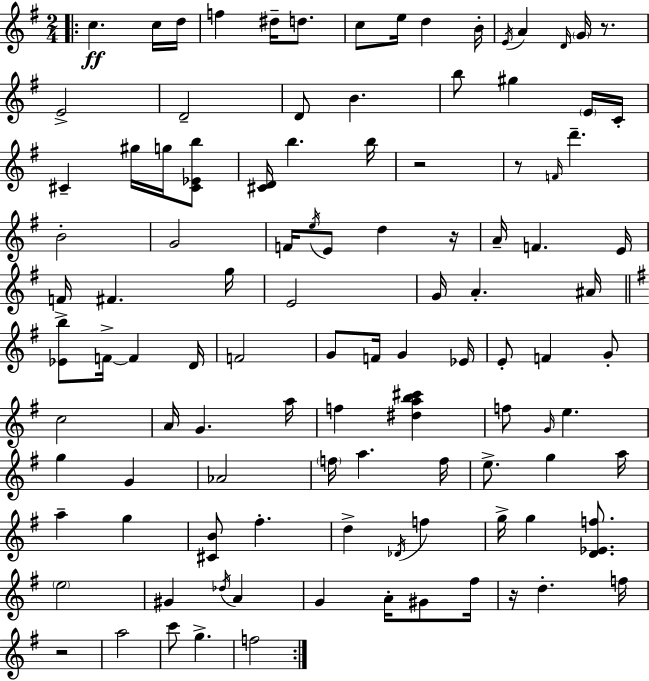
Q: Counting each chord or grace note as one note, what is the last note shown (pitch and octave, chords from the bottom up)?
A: F5